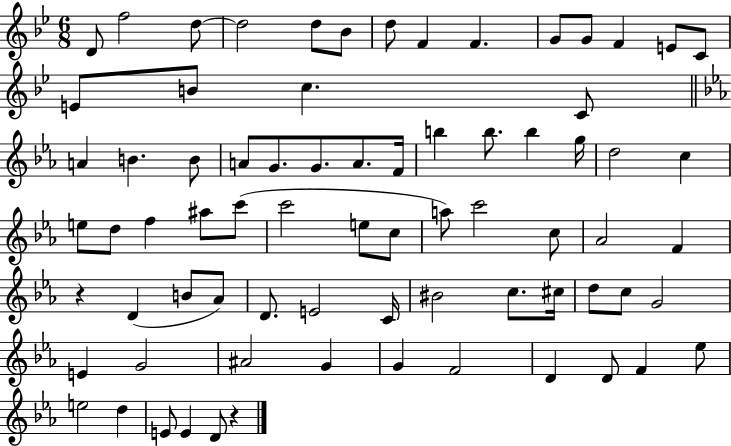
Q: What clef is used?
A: treble